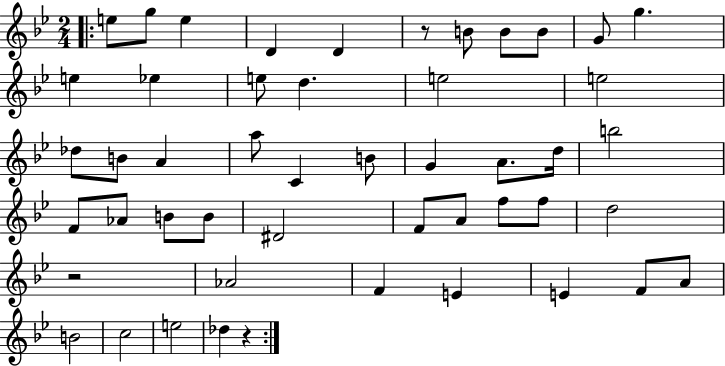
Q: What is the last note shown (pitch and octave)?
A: Db5